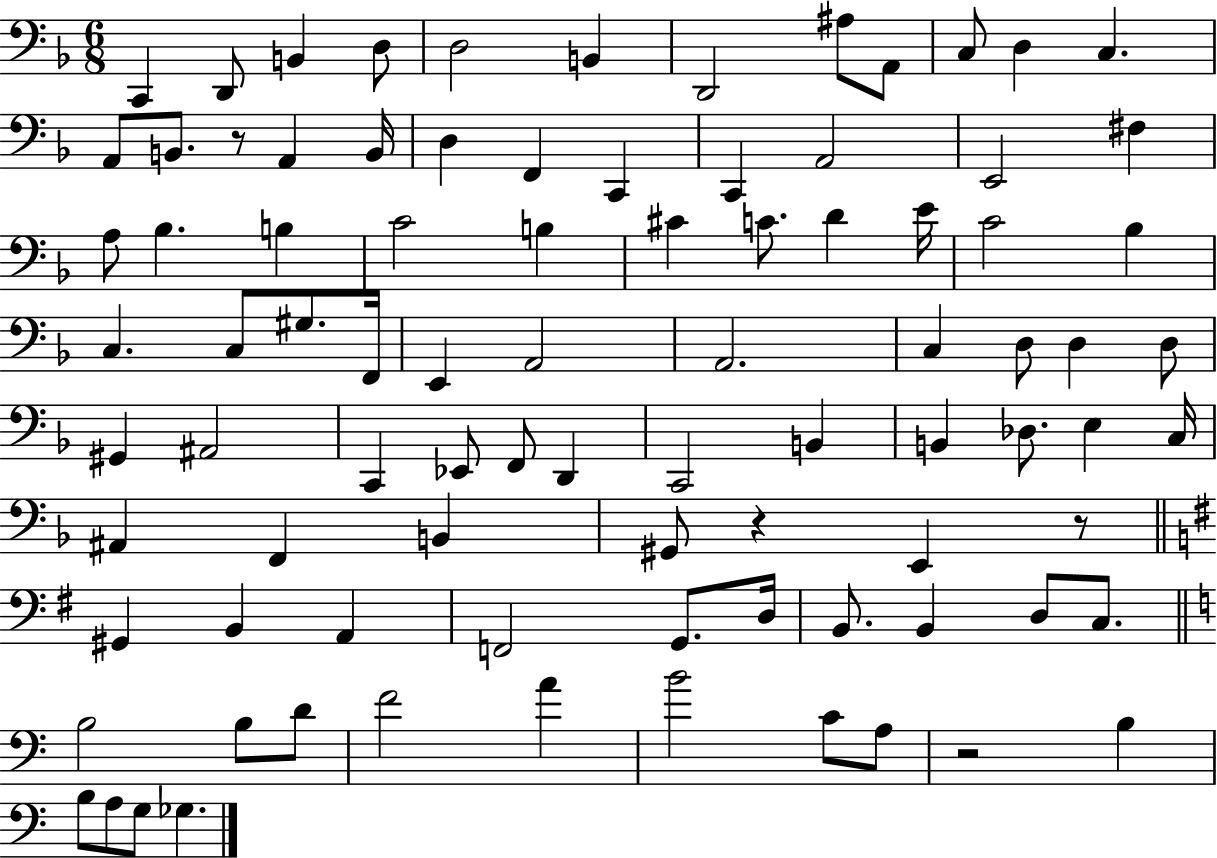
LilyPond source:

{
  \clef bass
  \numericTimeSignature
  \time 6/8
  \key f \major
  c,4 d,8 b,4 d8 | d2 b,4 | d,2 ais8 a,8 | c8 d4 c4. | \break a,8 b,8. r8 a,4 b,16 | d4 f,4 c,4 | c,4 a,2 | e,2 fis4 | \break a8 bes4. b4 | c'2 b4 | cis'4 c'8. d'4 e'16 | c'2 bes4 | \break c4. c8 gis8. f,16 | e,4 a,2 | a,2. | c4 d8 d4 d8 | \break gis,4 ais,2 | c,4 ees,8 f,8 d,4 | c,2 b,4 | b,4 des8. e4 c16 | \break ais,4 f,4 b,4 | gis,8 r4 e,4 r8 | \bar "||" \break \key e \minor gis,4 b,4 a,4 | f,2 g,8. d16 | b,8. b,4 d8 c8. | \bar "||" \break \key c \major b2 b8 d'8 | f'2 a'4 | b'2 c'8 a8 | r2 b4 | \break b8 a8 g8 ges4. | \bar "|."
}